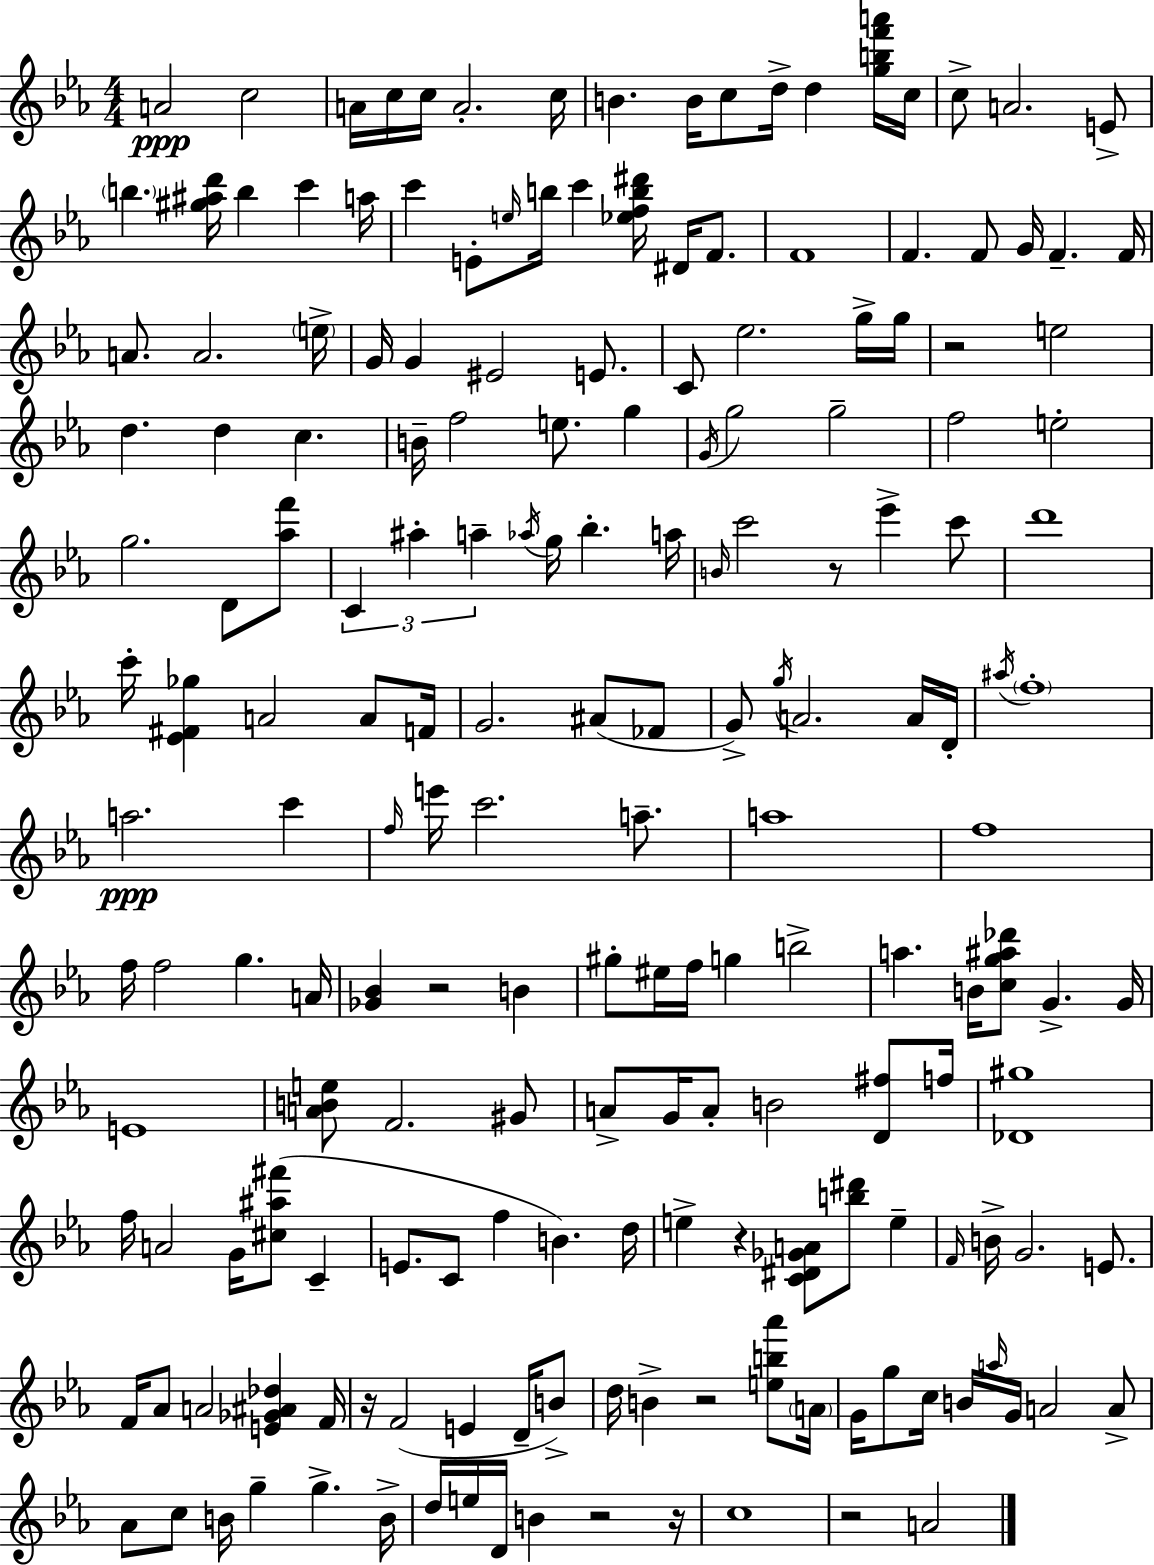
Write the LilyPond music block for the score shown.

{
  \clef treble
  \numericTimeSignature
  \time 4/4
  \key c \minor
  a'2\ppp c''2 | a'16 c''16 c''16 a'2.-. c''16 | b'4. b'16 c''8 d''16-> d''4 <g'' b'' f''' a'''>16 c''16 | c''8-> a'2. e'8-> | \break \parenthesize b''4. <gis'' ais'' d'''>16 b''4 c'''4 a''16 | c'''4 e'8-. \grace { e''16 } b''16 c'''4 <ees'' f'' b'' dis'''>16 dis'16 f'8. | f'1 | f'4. f'8 g'16 f'4.-- f'16 | \break a'8. a'2. \parenthesize e''16-> | g'16 g'4 eis'2 e'8. | c'8 ees''2. g''16-> g''16 | r2 e''2 | \break d''4. d''4 c''4. | b'16-- f''2 e''8. g''4 | \acciaccatura { g'16 } g''2 g''2-- | f''2 e''2-. | \break g''2. d'8 <aes'' f'''>8 | \tuplet 3/2 { c'4 ais''4-. a''4-- } \acciaccatura { aes''16 } g''16 bes''4.-. a''16 | \grace { b'16 } c'''2 r8 ees'''4-> c'''8 | d'''1 | \break c'''16-. <ees' fis' ges''>4 a'2 a'8 f'16 | g'2. ais'8( fes'8 | g'8->) \acciaccatura { g''16 } a'2. a'16 d'16-. | \acciaccatura { ais''16 } \parenthesize f''1-. | \break a''2.\ppp c'''4 | \grace { f''16 } e'''16 c'''2. a''8.-- | a''1 | f''1 | \break f''16 f''2 g''4. a'16 | <ges' bes'>4 r2 b'4 | gis''8-. eis''16 f''16 g''4 b''2-> | a''4. b'16 <c'' g'' ais'' des'''>8 g'4.-> g'16 | \break e'1 | <a' b' e''>8 f'2. gis'8 | a'8-> g'16 a'8-. b'2 <d' fis''>8 f''16 | <des' gis''>1 | \break f''16 a'2 g'16 <cis'' ais'' fis'''>8( c'4-- | e'8. c'8 f''4 b'4.) d''16 | e''4-> r4 <c' dis' ges' a'>8 <b'' dis'''>8 e''4-- | \grace { f'16 } b'16-> g'2. e'8. | \break f'16 aes'8 a'2 <e' ges' ais' des''>4 f'16 | r16 f'2( e'4 d'16-- b'8->) | d''16 b'4-> r2 <e'' b'' aes'''>8 \parenthesize a'16 | g'16 g''8 c''16 b'16 \grace { a''16 } g'16 a'2 a'8-> | \break aes'8 c''8 b'16 g''4-- g''4.-> b'16-> | d''16 e''16 d'16 b'4 r2 r16 | c''1 | r2 a'2 | \break \bar "|."
}